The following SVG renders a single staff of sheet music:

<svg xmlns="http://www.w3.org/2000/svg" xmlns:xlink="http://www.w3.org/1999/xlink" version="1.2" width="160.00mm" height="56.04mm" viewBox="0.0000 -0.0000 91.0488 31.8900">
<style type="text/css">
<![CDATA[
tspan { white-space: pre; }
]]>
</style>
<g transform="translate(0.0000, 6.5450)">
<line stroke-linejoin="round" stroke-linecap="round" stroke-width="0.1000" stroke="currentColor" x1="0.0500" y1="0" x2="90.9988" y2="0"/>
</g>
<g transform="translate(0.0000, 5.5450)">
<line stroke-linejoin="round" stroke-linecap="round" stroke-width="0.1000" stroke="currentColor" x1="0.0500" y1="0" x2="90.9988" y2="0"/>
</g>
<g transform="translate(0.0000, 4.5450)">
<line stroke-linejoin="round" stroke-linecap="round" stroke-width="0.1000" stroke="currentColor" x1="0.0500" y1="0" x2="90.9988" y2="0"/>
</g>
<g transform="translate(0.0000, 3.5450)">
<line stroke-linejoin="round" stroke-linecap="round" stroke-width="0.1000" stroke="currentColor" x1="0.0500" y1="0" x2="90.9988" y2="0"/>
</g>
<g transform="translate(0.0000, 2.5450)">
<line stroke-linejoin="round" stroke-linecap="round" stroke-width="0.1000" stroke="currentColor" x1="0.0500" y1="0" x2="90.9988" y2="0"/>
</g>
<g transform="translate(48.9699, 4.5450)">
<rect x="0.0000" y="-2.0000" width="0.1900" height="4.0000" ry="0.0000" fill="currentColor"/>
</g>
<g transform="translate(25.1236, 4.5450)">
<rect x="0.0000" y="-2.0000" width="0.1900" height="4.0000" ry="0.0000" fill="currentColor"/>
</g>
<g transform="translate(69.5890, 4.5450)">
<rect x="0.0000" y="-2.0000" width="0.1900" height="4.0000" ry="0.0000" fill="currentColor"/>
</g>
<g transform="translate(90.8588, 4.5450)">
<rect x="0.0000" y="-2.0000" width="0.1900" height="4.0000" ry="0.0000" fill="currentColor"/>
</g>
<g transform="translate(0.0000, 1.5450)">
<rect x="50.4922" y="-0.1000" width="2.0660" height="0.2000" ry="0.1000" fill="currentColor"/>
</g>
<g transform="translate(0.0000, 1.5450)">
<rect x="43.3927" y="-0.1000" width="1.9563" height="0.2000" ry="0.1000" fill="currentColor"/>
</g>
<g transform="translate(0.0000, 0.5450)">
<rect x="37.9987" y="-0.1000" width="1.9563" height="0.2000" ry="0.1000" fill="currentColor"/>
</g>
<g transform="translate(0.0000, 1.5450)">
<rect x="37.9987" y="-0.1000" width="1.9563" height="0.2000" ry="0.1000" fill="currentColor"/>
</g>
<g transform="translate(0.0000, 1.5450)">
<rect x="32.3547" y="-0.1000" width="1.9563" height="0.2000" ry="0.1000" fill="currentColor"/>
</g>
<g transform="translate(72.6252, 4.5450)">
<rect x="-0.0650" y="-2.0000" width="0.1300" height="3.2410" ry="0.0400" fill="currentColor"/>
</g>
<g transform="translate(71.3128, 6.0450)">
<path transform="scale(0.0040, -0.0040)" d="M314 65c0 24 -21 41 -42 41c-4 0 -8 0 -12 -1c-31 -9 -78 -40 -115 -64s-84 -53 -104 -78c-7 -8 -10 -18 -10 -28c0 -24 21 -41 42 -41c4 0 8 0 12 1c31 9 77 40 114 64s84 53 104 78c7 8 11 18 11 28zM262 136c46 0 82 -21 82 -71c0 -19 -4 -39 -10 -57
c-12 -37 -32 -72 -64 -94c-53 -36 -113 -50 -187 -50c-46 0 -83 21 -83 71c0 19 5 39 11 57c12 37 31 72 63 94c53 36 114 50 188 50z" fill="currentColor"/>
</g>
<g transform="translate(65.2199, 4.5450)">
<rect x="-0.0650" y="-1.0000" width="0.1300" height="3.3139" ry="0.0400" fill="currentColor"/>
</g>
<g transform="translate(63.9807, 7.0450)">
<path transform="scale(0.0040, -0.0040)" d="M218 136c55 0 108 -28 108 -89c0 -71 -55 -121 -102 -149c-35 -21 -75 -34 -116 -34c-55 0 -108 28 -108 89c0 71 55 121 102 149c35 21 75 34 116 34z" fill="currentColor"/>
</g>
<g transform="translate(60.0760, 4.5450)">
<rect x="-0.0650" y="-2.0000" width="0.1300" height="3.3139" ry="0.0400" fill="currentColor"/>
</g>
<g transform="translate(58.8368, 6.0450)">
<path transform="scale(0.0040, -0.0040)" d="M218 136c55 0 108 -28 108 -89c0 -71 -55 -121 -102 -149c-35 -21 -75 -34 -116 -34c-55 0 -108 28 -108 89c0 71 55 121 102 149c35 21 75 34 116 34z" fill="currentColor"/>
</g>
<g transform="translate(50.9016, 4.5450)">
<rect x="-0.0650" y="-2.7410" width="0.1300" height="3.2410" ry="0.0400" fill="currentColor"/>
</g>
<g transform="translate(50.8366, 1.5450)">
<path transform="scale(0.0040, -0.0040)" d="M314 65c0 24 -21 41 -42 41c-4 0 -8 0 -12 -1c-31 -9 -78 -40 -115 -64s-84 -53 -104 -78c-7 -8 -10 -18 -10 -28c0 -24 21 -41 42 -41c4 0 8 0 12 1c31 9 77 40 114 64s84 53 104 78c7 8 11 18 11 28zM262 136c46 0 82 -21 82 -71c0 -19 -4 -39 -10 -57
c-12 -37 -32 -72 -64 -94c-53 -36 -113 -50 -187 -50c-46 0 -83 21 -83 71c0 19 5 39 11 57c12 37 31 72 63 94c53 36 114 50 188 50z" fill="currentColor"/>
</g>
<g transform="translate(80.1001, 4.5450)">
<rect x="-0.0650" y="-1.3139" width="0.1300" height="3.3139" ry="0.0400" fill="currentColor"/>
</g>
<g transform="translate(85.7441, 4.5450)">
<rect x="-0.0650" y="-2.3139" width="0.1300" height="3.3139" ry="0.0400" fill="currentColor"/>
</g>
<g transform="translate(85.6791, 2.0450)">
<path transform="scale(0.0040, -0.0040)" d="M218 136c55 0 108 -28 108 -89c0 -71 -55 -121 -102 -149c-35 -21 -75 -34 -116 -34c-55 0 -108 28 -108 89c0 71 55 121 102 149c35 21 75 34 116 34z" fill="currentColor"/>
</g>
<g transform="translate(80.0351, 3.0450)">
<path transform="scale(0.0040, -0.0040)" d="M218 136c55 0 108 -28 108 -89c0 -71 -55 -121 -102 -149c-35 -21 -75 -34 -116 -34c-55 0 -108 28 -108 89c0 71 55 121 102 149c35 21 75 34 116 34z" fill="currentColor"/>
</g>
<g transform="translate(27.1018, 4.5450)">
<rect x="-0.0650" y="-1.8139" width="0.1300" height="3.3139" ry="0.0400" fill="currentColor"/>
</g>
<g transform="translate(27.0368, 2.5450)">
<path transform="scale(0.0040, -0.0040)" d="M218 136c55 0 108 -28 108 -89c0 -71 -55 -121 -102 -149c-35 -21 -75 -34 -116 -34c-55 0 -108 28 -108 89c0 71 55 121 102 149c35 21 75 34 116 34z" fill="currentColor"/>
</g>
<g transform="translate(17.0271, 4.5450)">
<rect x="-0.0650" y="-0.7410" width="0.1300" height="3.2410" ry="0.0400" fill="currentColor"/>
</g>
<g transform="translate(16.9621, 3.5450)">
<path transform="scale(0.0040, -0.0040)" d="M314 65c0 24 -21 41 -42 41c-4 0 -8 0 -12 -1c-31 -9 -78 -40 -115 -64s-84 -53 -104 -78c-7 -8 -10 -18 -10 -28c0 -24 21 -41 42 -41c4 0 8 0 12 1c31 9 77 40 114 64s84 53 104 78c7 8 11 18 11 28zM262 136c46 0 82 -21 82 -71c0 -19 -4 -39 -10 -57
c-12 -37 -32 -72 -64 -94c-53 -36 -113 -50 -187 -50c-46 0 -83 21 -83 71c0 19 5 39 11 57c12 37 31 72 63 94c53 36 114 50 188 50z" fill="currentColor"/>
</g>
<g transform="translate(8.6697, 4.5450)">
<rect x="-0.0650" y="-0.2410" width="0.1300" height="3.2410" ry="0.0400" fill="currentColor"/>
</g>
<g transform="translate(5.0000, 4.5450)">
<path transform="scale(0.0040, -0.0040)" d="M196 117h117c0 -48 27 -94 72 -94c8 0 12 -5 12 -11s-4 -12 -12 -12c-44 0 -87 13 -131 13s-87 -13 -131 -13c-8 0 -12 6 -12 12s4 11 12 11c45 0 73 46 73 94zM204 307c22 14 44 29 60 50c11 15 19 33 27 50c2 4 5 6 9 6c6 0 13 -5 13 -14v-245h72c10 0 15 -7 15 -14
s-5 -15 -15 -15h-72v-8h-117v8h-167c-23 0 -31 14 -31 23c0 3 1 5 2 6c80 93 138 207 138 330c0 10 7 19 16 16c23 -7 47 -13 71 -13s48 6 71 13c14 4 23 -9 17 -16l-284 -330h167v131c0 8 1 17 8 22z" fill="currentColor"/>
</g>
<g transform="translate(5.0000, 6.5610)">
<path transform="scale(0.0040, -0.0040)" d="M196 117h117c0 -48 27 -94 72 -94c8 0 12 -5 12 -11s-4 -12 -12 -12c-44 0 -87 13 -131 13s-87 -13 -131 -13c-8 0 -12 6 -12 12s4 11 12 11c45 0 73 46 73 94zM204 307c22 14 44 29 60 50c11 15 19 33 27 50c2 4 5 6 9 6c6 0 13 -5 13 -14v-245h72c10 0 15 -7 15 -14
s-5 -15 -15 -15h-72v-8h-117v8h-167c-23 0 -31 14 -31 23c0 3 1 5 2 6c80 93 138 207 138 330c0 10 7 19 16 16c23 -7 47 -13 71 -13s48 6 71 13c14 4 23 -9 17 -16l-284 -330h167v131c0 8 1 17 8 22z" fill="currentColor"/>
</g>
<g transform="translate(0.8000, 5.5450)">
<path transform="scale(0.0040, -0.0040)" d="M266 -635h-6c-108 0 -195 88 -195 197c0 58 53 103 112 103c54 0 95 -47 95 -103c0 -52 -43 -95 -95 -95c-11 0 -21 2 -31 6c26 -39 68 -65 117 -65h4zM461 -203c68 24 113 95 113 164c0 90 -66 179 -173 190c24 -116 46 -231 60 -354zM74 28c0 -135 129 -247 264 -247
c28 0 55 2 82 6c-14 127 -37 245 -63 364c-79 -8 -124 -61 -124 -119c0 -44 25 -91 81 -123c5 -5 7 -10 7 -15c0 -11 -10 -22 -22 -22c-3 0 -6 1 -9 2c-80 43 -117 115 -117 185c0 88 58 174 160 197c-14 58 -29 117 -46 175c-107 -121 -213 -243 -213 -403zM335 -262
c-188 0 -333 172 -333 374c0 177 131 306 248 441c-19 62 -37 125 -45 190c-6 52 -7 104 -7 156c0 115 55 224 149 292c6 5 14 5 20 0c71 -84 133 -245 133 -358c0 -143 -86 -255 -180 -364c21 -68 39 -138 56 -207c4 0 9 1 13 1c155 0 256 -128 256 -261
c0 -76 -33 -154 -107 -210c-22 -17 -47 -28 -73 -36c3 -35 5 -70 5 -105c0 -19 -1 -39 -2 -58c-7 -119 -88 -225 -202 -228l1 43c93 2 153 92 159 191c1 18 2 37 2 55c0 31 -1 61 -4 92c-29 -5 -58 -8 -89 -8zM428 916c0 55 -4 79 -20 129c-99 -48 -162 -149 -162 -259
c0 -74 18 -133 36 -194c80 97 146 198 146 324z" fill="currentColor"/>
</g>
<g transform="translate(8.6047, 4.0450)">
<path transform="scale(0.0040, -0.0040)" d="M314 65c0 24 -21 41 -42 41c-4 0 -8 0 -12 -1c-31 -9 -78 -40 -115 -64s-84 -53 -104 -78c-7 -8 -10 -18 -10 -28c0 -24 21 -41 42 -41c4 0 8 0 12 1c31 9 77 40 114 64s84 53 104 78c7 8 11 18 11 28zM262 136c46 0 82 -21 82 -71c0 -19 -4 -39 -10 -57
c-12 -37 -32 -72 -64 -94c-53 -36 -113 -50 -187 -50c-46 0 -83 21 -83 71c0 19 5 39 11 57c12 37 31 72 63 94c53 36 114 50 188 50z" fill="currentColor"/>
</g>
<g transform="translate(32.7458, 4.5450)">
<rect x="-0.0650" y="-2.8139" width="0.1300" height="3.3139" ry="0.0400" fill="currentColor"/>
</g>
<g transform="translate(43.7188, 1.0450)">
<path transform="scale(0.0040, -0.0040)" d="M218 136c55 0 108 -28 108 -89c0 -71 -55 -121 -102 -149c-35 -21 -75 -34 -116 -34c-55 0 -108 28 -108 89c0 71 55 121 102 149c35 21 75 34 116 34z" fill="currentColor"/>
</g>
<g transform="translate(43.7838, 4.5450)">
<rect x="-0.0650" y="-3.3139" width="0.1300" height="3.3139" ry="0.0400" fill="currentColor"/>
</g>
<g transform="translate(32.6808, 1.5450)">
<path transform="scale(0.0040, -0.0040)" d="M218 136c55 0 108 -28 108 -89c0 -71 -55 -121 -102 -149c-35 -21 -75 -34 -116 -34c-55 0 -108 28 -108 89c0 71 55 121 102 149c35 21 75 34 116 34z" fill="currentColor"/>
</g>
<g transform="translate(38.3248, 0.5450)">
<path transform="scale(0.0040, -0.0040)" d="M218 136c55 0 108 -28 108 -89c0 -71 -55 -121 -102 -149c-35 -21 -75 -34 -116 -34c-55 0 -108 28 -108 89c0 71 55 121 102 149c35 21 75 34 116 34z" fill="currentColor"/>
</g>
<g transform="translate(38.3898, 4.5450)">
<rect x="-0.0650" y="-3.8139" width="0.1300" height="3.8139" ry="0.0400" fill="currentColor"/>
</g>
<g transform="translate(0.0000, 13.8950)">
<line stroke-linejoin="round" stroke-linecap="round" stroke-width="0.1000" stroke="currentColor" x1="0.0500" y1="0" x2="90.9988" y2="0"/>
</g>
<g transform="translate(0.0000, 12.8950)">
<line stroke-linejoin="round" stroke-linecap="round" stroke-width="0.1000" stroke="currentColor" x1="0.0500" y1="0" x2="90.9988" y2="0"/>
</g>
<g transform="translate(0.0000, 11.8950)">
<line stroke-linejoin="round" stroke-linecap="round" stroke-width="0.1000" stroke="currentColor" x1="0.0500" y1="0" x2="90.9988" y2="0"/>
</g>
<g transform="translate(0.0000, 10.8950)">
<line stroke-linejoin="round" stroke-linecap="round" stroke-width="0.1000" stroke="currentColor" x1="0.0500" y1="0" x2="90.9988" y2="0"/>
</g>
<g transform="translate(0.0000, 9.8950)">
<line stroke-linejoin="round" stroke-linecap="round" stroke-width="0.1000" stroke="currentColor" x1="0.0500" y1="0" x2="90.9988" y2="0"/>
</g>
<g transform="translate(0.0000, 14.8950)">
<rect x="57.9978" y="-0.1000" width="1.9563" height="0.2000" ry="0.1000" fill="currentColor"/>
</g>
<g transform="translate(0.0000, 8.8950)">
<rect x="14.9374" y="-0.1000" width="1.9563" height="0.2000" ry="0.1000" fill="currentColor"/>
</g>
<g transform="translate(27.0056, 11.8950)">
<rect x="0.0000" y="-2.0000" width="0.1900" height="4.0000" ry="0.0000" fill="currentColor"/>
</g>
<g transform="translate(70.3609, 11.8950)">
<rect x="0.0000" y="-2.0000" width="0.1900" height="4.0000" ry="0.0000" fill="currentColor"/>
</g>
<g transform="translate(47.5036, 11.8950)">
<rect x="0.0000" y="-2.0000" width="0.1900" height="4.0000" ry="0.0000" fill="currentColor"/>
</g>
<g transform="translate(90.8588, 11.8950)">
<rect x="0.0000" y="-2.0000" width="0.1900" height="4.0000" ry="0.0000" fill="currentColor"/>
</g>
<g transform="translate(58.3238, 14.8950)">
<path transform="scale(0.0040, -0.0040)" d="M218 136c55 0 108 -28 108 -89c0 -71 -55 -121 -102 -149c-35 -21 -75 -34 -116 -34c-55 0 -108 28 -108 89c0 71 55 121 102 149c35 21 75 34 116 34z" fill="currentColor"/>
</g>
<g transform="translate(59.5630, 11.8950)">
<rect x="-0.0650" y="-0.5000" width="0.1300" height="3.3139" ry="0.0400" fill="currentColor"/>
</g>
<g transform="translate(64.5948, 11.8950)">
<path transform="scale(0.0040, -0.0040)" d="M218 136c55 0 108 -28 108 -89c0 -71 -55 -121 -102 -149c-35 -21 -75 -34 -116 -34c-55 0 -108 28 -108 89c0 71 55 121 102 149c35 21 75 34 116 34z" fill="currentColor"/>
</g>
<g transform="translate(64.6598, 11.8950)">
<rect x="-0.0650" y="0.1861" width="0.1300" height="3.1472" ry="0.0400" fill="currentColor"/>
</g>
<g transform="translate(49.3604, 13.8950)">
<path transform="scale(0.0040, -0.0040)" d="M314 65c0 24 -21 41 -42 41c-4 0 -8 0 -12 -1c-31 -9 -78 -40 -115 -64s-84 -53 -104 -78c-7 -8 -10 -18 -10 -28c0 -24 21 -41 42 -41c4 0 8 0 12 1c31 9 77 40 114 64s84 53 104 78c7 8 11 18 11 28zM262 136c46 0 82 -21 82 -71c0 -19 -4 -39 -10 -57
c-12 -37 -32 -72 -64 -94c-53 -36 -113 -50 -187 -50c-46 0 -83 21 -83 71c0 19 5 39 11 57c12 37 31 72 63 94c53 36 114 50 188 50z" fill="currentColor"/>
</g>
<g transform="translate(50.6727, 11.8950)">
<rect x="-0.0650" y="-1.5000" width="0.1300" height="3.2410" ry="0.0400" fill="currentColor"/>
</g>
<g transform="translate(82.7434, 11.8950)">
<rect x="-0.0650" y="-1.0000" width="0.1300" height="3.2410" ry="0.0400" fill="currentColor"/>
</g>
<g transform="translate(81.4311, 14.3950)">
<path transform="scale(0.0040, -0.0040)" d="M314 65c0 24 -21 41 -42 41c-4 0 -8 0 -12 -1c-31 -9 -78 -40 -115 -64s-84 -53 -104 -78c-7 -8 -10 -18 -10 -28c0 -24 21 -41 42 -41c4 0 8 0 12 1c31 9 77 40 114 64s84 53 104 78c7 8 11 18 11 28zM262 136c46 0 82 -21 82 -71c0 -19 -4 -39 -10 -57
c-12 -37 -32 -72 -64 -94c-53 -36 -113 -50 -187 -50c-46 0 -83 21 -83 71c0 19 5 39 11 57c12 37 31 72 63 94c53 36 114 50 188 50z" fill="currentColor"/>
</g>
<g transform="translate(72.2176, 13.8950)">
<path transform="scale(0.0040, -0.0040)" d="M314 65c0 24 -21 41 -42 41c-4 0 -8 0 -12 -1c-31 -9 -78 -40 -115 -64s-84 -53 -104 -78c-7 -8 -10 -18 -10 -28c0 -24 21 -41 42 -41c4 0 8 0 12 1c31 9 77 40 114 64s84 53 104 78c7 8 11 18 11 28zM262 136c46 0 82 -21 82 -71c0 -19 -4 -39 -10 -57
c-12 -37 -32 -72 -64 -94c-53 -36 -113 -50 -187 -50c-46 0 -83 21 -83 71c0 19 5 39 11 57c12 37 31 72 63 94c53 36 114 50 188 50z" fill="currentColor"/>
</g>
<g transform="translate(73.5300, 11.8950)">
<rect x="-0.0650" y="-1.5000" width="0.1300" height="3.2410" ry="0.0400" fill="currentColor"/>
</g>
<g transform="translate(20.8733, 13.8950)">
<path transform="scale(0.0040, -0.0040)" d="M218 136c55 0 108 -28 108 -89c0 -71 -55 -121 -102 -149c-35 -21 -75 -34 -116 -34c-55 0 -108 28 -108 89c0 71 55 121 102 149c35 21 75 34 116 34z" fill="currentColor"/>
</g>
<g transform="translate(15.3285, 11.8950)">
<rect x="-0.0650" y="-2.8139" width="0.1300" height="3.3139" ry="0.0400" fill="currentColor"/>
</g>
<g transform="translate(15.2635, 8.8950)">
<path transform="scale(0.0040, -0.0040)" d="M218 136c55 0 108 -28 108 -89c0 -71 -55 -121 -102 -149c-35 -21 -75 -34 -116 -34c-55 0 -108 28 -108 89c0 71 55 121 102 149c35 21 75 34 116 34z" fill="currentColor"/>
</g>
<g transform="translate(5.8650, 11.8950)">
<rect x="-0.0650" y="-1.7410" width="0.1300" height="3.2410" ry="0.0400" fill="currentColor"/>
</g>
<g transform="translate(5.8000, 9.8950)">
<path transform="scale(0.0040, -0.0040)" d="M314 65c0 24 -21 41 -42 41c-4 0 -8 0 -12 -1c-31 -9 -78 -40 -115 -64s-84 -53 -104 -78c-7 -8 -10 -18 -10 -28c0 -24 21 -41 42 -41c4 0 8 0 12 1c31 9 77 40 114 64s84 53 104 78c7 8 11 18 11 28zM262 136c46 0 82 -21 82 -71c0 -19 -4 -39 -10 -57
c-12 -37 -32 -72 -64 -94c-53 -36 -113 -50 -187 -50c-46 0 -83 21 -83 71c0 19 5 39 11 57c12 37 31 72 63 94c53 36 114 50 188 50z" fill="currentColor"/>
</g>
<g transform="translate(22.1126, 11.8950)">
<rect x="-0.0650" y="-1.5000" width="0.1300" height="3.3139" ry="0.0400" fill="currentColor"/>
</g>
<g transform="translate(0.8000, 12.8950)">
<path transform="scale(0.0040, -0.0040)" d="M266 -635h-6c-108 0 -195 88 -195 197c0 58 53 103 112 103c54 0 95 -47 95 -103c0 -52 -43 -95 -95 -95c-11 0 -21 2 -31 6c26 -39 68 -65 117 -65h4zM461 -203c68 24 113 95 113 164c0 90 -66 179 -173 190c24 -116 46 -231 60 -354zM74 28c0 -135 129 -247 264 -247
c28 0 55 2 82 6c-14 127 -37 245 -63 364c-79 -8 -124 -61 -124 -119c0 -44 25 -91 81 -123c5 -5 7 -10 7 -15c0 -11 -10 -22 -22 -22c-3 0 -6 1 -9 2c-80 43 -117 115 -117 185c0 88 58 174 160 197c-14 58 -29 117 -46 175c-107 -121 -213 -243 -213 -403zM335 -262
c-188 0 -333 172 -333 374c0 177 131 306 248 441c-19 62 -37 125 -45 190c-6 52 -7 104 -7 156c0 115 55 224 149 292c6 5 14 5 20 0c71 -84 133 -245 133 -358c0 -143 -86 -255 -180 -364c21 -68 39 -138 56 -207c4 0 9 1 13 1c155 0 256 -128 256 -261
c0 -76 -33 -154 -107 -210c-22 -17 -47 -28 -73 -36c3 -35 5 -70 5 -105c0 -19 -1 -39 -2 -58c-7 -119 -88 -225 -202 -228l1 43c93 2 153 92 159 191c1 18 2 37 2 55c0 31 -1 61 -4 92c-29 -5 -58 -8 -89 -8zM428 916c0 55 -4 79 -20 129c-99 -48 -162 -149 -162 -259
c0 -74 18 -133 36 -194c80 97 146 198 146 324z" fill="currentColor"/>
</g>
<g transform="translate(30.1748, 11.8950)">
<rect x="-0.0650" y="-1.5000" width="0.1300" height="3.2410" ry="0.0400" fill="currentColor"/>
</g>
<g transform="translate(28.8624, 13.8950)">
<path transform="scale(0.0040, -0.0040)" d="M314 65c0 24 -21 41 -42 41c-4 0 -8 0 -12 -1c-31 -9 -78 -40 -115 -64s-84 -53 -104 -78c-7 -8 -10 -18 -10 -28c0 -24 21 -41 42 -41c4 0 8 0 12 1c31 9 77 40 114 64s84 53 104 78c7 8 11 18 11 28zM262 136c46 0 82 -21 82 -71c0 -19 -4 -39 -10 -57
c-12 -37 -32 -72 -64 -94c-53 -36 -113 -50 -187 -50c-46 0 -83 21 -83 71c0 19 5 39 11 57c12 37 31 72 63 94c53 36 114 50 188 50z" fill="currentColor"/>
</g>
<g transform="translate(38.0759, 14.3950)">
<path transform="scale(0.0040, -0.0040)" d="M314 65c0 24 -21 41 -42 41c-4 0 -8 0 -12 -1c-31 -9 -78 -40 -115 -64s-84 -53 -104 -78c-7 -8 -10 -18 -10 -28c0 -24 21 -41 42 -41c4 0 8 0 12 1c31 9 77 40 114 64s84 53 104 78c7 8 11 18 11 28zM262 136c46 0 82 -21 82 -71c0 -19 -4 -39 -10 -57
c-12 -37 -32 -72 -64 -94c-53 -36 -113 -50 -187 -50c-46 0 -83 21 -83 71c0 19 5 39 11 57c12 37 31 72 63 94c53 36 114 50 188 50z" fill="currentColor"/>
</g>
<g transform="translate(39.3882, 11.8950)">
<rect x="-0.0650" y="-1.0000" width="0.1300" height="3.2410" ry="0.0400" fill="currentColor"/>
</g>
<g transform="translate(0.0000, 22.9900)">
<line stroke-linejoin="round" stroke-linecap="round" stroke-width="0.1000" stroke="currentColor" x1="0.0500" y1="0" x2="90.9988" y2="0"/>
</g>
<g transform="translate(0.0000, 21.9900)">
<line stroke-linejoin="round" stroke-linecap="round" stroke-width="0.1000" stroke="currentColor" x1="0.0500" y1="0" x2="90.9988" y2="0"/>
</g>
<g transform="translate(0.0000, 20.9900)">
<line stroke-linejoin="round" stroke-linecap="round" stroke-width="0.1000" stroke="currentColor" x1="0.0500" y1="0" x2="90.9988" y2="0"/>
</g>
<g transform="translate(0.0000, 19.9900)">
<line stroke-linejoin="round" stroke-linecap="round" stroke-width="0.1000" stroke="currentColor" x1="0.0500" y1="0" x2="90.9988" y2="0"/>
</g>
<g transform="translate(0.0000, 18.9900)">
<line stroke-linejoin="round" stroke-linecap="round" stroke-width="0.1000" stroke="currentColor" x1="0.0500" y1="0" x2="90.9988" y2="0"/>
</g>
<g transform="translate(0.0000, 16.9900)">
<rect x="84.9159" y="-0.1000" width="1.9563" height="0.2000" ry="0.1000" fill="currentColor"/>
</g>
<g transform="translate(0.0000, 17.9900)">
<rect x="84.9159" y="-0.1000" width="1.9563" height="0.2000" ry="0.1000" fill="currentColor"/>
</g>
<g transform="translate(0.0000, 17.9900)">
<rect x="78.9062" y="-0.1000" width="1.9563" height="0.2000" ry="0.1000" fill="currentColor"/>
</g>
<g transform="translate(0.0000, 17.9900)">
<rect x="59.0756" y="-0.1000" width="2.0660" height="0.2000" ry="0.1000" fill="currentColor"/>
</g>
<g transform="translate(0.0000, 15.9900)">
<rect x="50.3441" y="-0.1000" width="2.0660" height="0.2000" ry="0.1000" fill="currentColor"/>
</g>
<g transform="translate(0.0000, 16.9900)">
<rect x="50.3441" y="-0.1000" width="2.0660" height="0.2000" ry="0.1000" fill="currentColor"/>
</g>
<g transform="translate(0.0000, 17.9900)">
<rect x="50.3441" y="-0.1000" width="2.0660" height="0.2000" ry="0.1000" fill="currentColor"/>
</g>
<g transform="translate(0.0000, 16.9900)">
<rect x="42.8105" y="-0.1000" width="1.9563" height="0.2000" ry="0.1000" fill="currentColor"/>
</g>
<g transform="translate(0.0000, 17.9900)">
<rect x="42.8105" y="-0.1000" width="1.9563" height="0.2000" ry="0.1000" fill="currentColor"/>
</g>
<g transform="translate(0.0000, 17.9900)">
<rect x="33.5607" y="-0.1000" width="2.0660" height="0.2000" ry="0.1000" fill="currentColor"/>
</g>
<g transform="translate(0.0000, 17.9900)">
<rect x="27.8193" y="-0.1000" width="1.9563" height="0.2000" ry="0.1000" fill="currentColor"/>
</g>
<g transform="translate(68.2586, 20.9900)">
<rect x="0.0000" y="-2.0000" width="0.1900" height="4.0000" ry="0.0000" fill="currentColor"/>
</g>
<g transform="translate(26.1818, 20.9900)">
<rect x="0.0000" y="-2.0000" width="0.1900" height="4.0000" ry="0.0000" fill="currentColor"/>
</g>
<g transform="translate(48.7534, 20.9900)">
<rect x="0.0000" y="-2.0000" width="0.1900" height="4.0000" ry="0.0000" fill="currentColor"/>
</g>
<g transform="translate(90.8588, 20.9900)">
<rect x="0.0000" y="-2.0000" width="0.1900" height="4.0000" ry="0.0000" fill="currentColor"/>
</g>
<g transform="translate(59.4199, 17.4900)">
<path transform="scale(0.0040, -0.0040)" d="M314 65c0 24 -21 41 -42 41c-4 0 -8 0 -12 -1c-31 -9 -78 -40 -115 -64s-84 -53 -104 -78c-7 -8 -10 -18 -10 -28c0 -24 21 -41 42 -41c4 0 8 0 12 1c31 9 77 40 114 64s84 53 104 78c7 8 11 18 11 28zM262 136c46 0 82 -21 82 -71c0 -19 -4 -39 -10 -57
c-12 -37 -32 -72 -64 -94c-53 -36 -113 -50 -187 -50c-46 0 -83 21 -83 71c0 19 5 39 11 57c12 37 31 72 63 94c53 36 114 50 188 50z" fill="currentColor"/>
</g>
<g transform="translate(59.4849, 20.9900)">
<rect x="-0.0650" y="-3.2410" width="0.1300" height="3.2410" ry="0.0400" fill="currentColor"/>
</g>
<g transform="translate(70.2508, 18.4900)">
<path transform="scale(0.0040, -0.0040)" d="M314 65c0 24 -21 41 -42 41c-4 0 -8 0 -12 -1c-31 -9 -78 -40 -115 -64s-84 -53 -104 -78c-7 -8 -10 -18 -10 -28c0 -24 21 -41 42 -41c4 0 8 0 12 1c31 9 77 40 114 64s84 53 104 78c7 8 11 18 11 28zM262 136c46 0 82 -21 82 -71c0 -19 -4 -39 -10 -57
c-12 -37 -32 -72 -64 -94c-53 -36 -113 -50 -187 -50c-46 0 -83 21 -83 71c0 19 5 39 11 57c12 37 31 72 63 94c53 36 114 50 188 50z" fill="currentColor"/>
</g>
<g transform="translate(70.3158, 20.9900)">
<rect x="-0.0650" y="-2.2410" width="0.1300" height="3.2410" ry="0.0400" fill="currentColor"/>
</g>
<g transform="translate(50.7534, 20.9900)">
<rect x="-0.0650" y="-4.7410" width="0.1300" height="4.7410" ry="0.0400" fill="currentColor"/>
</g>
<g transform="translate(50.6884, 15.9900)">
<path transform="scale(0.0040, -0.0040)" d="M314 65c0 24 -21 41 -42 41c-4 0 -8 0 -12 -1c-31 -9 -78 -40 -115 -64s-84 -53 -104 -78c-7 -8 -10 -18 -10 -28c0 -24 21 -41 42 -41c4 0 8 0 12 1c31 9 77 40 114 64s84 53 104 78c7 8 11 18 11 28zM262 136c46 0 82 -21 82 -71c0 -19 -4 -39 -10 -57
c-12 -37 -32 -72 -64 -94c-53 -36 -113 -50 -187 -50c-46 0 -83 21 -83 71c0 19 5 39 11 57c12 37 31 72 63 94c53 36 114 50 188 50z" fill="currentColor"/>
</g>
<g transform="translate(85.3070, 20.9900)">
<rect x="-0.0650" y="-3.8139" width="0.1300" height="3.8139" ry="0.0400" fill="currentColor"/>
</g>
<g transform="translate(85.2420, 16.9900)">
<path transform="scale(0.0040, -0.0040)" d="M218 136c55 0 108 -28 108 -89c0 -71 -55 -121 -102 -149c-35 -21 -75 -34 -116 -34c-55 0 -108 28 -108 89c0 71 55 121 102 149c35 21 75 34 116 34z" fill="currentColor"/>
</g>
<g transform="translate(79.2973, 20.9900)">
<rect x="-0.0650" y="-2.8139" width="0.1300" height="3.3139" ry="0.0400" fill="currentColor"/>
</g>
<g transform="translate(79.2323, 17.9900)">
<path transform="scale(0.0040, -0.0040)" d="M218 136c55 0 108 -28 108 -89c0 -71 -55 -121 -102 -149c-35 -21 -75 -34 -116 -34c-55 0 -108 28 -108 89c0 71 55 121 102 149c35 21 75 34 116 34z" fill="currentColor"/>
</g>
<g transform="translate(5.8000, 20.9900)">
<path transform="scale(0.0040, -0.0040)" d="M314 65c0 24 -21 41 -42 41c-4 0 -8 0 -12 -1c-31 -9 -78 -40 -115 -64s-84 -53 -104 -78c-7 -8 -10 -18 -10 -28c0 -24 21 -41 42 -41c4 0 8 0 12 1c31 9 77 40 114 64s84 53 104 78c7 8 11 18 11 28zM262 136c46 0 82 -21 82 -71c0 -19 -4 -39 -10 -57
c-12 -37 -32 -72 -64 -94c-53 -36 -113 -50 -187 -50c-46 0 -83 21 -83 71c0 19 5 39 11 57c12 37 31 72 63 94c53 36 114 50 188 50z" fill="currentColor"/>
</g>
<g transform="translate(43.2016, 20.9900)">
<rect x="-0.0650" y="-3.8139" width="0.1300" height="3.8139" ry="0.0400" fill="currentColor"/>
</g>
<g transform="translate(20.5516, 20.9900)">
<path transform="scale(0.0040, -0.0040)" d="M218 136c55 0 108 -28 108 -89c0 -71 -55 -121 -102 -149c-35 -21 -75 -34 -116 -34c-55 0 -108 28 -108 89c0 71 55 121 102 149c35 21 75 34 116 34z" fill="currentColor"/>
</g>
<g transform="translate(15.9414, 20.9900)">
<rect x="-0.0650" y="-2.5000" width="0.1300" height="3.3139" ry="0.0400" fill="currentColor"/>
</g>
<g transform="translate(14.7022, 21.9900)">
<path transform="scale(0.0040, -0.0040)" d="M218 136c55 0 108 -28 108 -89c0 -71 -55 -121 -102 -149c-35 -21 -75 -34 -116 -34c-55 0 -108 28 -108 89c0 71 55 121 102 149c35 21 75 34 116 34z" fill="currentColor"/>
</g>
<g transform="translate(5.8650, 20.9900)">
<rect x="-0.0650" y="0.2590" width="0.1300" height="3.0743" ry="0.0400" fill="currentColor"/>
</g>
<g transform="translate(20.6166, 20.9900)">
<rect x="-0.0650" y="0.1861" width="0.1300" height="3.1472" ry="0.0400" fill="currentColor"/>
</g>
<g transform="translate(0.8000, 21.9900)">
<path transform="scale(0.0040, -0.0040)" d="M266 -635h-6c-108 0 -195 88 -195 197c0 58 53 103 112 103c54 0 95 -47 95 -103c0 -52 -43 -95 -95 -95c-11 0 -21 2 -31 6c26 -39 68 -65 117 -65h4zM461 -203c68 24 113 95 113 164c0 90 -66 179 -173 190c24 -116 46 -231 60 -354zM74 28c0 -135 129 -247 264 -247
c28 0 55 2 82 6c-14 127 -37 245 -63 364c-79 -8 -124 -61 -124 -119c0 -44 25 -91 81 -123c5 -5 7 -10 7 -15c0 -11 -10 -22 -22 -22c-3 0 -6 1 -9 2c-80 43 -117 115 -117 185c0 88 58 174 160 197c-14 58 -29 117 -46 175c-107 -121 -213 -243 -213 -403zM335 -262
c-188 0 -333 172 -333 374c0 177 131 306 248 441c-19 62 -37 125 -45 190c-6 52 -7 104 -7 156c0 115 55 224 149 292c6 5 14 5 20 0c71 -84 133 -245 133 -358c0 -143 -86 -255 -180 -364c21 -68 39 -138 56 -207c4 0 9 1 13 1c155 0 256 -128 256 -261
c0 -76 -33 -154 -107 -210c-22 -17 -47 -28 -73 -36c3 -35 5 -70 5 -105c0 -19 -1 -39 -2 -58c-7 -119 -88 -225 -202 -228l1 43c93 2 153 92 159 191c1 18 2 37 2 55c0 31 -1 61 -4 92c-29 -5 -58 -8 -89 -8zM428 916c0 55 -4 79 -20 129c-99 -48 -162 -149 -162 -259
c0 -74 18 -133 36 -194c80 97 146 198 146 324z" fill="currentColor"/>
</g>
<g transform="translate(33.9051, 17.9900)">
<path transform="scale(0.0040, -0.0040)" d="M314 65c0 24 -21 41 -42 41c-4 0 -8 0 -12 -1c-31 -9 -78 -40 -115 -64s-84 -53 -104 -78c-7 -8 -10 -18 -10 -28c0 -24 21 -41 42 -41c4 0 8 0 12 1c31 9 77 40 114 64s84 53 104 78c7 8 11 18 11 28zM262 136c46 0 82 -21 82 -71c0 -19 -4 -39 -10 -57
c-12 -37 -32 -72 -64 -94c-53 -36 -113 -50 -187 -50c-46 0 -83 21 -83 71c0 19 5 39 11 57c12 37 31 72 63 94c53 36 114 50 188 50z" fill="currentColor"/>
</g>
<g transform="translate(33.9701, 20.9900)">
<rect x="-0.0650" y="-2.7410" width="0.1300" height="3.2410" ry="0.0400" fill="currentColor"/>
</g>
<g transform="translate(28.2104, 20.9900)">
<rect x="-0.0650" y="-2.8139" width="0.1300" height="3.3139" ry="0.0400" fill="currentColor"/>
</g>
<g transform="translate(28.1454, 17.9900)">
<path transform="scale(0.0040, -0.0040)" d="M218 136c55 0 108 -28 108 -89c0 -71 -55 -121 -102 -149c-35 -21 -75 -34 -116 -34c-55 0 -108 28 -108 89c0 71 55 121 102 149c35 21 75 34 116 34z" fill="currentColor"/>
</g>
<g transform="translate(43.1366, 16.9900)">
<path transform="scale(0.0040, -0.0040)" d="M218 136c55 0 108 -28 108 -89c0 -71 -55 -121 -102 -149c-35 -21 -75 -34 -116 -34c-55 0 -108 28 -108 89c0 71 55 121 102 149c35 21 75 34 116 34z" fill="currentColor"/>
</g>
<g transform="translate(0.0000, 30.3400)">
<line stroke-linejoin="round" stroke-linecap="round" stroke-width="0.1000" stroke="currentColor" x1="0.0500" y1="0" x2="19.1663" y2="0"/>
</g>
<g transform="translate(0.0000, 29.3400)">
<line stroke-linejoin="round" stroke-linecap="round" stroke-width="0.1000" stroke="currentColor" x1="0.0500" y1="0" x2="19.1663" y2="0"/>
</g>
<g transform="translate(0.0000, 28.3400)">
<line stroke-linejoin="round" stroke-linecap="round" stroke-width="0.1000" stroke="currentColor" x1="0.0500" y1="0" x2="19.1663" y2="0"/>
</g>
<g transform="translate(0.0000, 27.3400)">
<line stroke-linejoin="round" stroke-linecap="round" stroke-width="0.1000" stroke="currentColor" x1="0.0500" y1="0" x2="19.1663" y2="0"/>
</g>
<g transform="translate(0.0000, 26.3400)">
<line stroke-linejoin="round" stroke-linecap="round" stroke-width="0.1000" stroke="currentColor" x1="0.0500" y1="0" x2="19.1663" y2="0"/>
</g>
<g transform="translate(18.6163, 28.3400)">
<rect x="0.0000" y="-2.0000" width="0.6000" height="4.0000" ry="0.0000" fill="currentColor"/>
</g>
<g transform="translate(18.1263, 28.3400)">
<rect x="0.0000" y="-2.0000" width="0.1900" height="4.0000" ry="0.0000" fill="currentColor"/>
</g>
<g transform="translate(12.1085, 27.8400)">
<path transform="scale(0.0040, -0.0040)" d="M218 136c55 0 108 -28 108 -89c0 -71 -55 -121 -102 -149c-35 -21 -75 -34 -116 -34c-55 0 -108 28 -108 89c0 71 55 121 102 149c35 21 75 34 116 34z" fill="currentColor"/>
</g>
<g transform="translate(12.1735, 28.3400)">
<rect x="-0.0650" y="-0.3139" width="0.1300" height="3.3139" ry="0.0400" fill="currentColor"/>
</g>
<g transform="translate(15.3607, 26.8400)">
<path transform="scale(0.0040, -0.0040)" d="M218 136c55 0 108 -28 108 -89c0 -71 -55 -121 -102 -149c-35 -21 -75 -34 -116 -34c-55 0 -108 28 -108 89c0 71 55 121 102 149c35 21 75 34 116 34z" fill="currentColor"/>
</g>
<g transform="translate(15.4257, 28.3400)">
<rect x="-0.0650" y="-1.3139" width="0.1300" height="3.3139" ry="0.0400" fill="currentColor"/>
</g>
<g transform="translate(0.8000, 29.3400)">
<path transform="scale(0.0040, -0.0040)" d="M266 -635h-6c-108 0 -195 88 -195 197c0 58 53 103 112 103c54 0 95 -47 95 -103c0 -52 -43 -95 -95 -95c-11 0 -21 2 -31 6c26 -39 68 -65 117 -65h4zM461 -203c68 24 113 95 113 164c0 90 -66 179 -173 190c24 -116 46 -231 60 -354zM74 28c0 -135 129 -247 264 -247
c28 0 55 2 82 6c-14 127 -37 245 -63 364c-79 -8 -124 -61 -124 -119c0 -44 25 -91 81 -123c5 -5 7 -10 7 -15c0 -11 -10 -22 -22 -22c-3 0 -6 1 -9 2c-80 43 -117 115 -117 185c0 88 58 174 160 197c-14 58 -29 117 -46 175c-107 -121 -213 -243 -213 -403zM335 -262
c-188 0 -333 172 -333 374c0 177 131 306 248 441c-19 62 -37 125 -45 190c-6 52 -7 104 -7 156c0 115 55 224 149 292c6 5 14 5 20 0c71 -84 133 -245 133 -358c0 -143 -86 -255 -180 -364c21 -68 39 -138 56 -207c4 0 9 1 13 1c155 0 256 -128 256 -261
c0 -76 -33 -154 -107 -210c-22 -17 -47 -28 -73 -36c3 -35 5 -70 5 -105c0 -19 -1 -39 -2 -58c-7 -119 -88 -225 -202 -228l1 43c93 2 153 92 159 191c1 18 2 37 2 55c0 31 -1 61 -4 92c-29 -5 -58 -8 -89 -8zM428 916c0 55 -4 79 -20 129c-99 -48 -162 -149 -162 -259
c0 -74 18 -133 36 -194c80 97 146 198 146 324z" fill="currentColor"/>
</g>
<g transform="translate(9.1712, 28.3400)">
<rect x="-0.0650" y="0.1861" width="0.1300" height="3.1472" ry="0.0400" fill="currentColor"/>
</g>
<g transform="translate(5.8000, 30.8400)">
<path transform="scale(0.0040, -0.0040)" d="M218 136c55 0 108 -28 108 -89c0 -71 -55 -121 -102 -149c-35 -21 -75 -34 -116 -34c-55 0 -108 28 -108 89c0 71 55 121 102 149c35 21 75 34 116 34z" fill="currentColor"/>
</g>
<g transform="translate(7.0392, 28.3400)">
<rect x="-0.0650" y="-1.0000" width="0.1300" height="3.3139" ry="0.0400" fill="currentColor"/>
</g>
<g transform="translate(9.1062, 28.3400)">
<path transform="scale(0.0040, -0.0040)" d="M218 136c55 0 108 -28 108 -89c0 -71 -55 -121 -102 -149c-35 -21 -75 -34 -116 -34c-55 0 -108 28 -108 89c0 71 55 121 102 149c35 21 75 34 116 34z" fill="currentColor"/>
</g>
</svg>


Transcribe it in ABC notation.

X:1
T:
M:4/4
L:1/8
K:C
c4 d4 | f2 a2 c'2 b2 | a4 F2 D2 | F4 e2 g2 |
f4 a2 E2 | E4 D4 | E4 C2 B2 | E4 D4 |
B4 G2 B2 | a2 a4 c'2 | e'4 b4 | g4 a2 c'2 |
D2 B2 c2 e2 |]